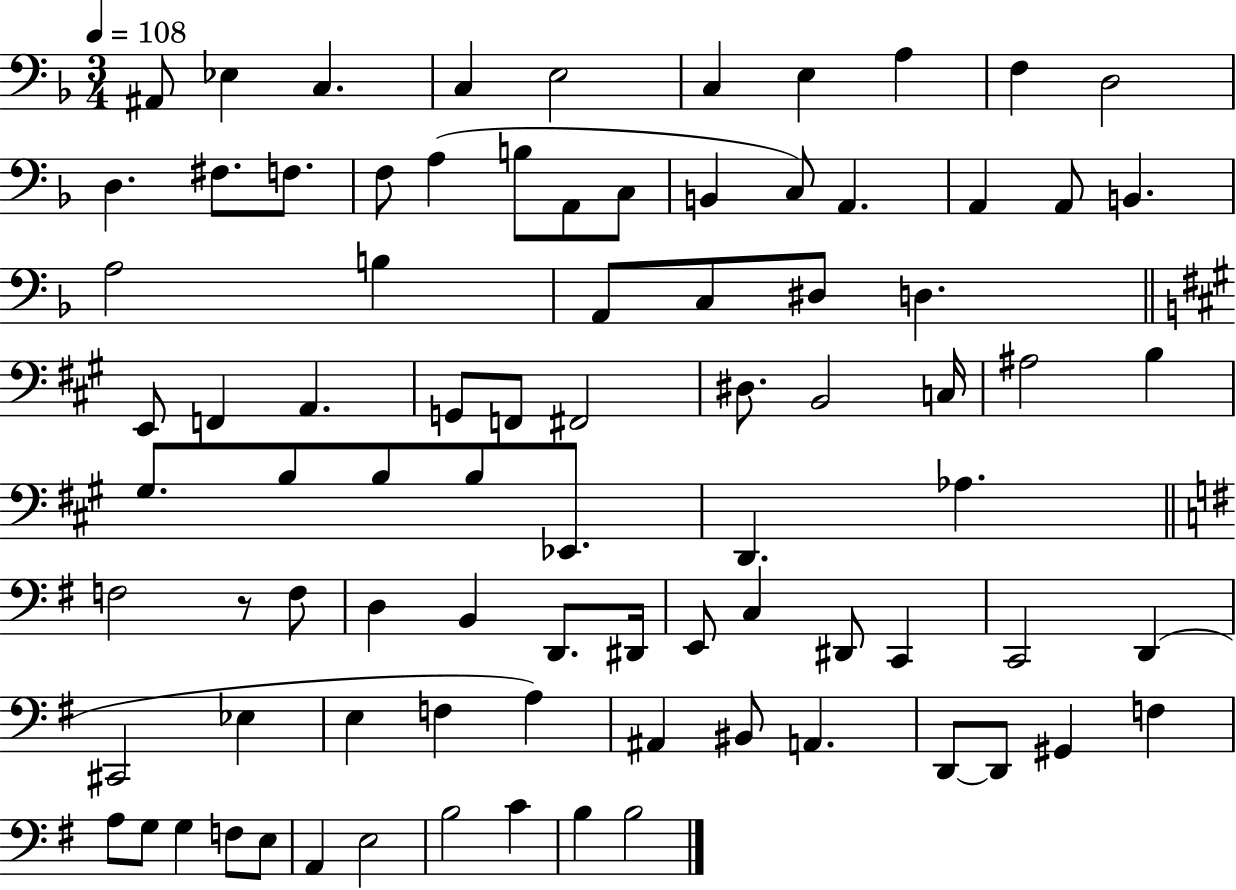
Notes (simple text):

A#2/e Eb3/q C3/q. C3/q E3/h C3/q E3/q A3/q F3/q D3/h D3/q. F#3/e. F3/e. F3/e A3/q B3/e A2/e C3/e B2/q C3/e A2/q. A2/q A2/e B2/q. A3/h B3/q A2/e C3/e D#3/e D3/q. E2/e F2/q A2/q. G2/e F2/e F#2/h D#3/e. B2/h C3/s A#3/h B3/q G#3/e. B3/e B3/e B3/e Eb2/e. D2/q. Ab3/q. F3/h R/e F3/e D3/q B2/q D2/e. D#2/s E2/e C3/q D#2/e C2/q C2/h D2/q C#2/h Eb3/q E3/q F3/q A3/q A#2/q B#2/e A2/q. D2/e D2/e G#2/q F3/q A3/e G3/e G3/q F3/e E3/e A2/q E3/h B3/h C4/q B3/q B3/h